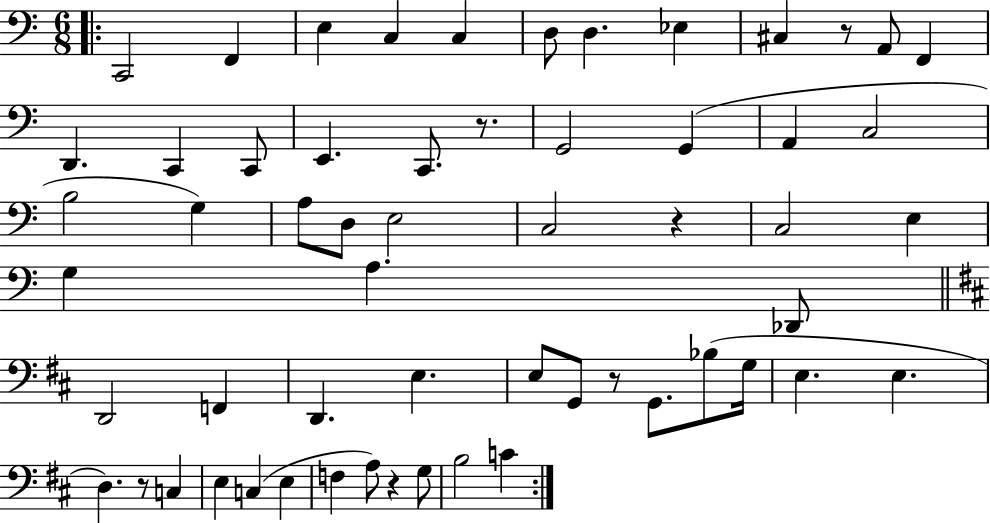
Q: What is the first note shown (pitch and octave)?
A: C2